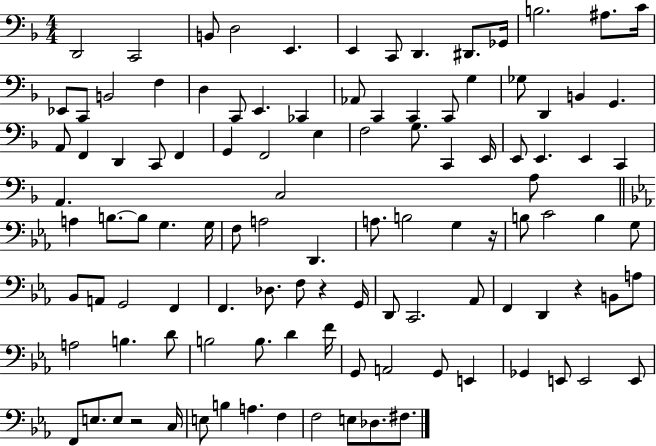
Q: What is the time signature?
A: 4/4